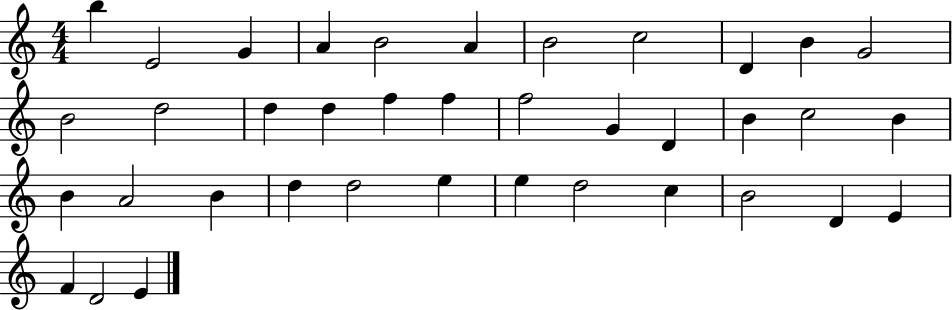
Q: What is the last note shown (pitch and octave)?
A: E4